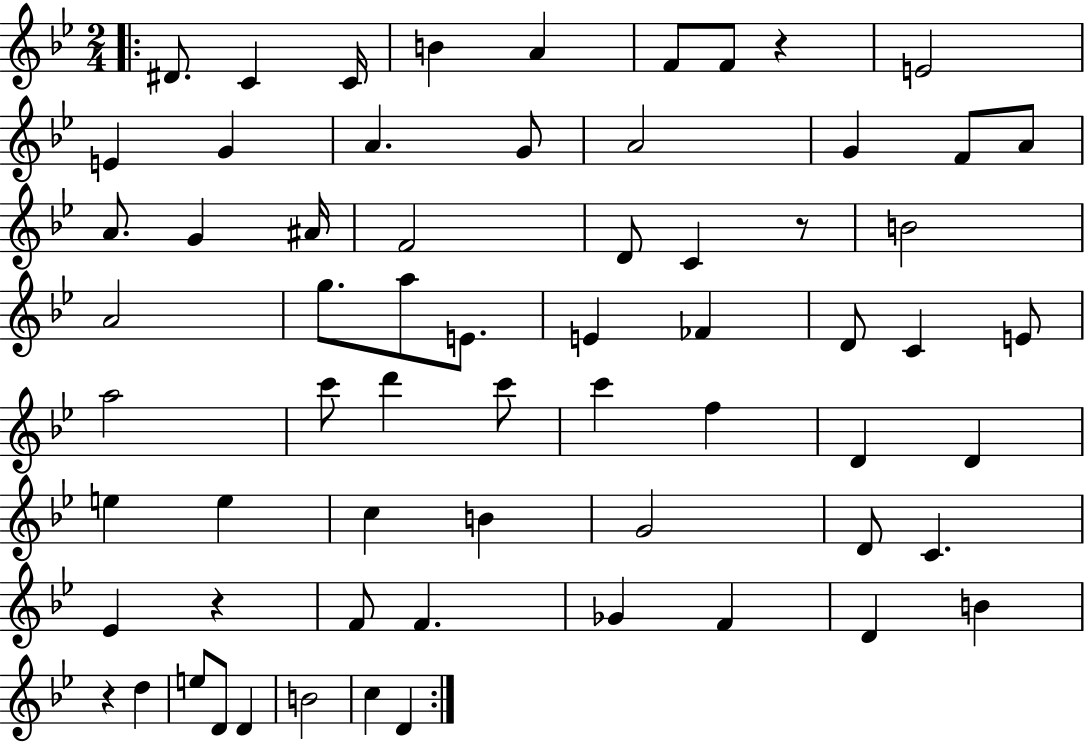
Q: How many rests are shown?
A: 4